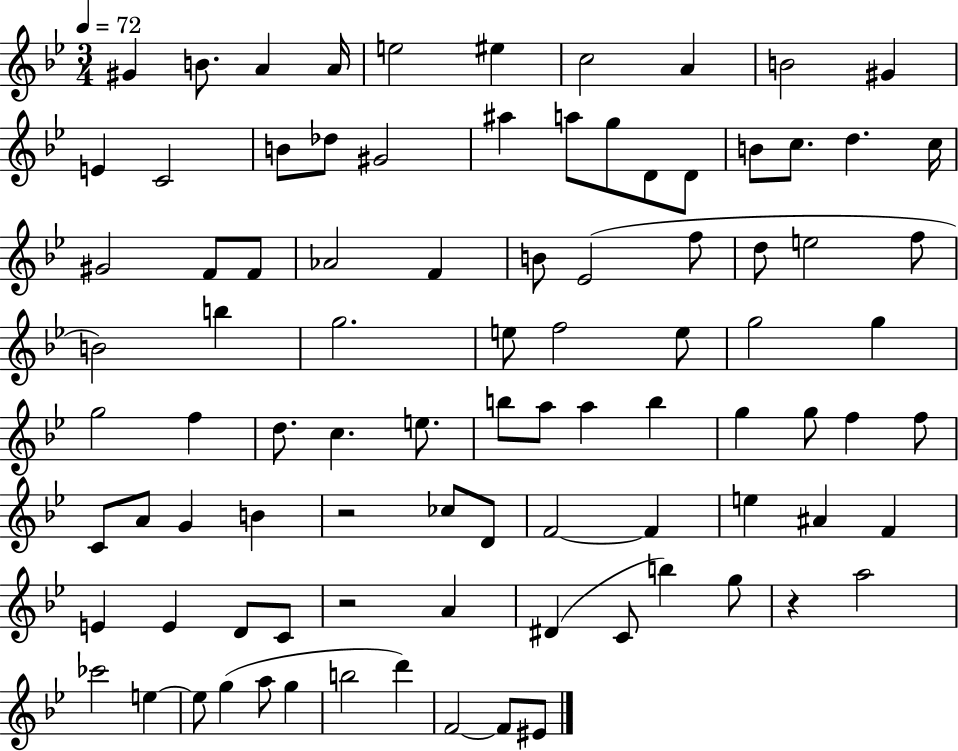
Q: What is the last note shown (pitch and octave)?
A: E#4